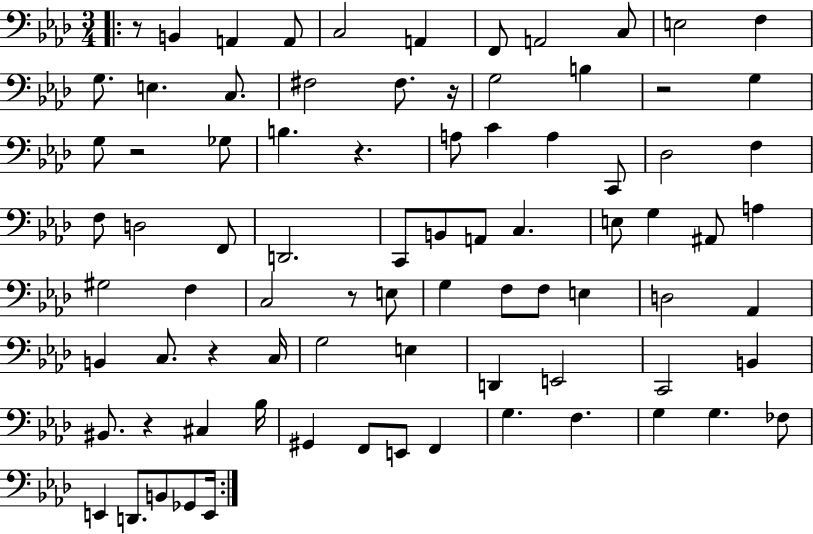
X:1
T:
M:3/4
L:1/8
K:Ab clef=bass
|: z =B,,2 =A,,2 =A,, | C,4 =A,,2 | F,, =A,,4 C, | =E,4 F,2 |
G,3/2 =E,3 C,3/2 | ^F,4 ^F,3/2 z/2 | G,4 =B,2 | z4 G,2 |
G, z4 _G, | =B,3 z3 | =A, C2 =A,2 C,, | D,4 F,2 |
F, =D,4 F,, | =D,,6 | C,, =B,, =A,, C,3 | =E, G,2 ^A,, =A,2 |
^G,4 F,2 | C,4 z =E, | G,2 F, F, =E,2 | =D,4 A,,2 |
=B,,2 C,3/2 z2 C,/2 | G,4 =E,2 | =D,,2 =E,,4 | C,,4 =B,,2 |
^B,,3/2 z2 ^C,2 _B,/2 | ^G,,2 F,, =E,, F,,2 | G,3 F,3 | G,2 G,3 _F, |
=E,,2 =D,,3/2 =B,, _G,, =E,,/2 :|